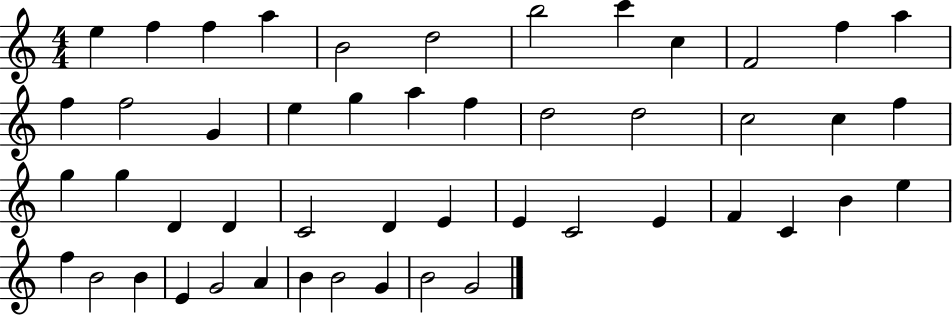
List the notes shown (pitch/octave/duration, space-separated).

E5/q F5/q F5/q A5/q B4/h D5/h B5/h C6/q C5/q F4/h F5/q A5/q F5/q F5/h G4/q E5/q G5/q A5/q F5/q D5/h D5/h C5/h C5/q F5/q G5/q G5/q D4/q D4/q C4/h D4/q E4/q E4/q C4/h E4/q F4/q C4/q B4/q E5/q F5/q B4/h B4/q E4/q G4/h A4/q B4/q B4/h G4/q B4/h G4/h